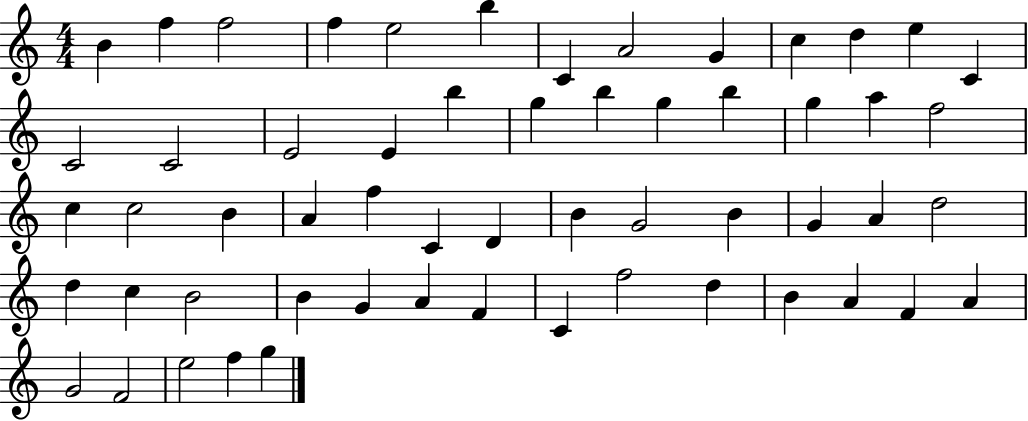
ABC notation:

X:1
T:
M:4/4
L:1/8
K:C
B2 f2 f4 | f2 e4 b2 | C2 A4 G2 | c2 d2 e2 C2 |
C4 C4 | E4 E2 b2 | g2 b2 g2 b2 | g2 a2 f4 |
c2 c4 B2 | A2 f2 C2 D2 | B2 G4 B2 | G2 A2 d4 |
d2 c2 B4 | B2 G2 A2 F2 | C2 f4 d2 | B2 A2 F2 A2 |
G4 F4 | e4 f2 g2 |]